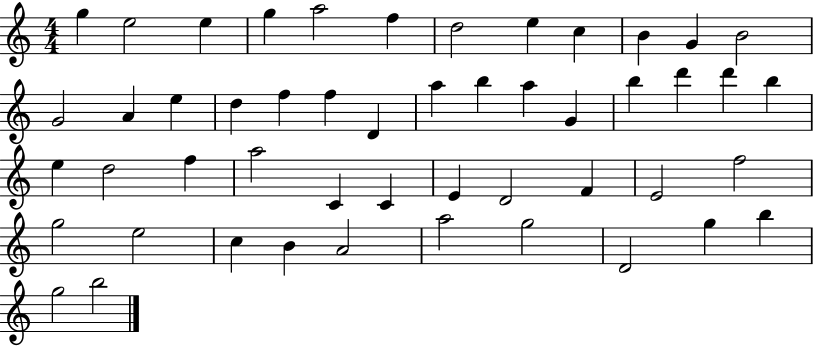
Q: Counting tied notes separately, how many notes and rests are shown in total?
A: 50